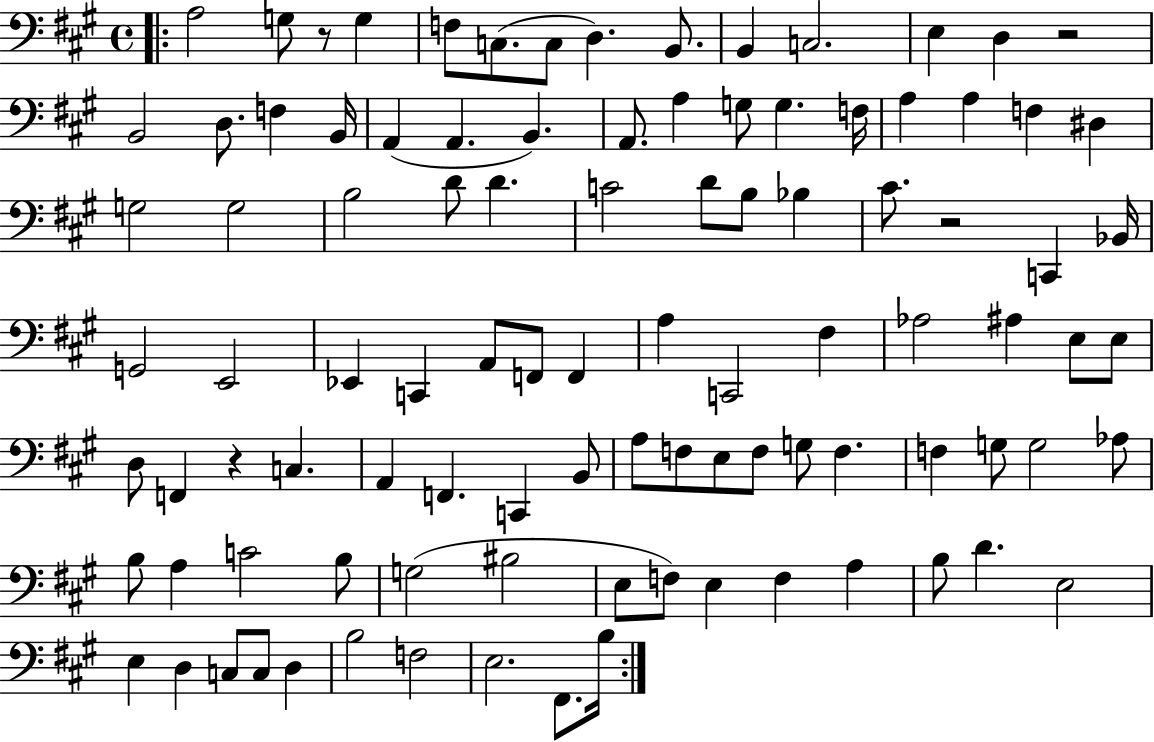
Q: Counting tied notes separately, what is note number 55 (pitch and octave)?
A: D3